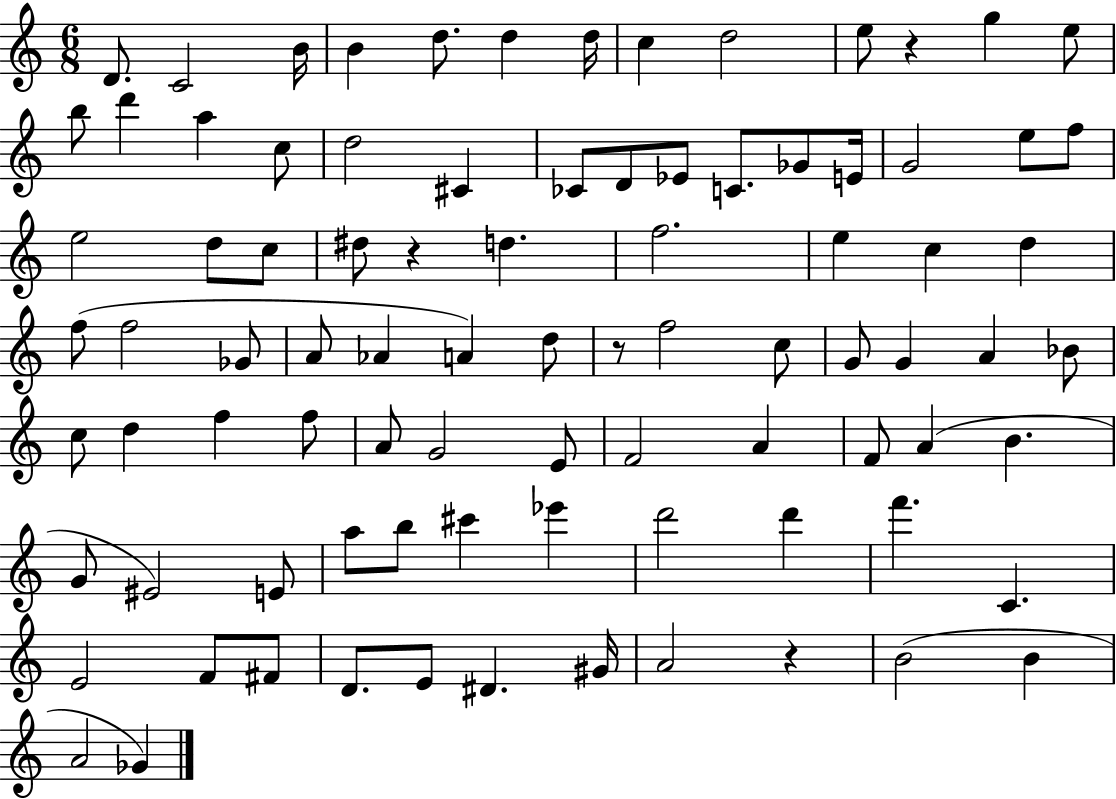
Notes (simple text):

D4/e. C4/h B4/s B4/q D5/e. D5/q D5/s C5/q D5/h E5/e R/q G5/q E5/e B5/e D6/q A5/q C5/e D5/h C#4/q Cb4/e D4/e Eb4/e C4/e. Gb4/e E4/s G4/h E5/e F5/e E5/h D5/e C5/e D#5/e R/q D5/q. F5/h. E5/q C5/q D5/q F5/e F5/h Gb4/e A4/e Ab4/q A4/q D5/e R/e F5/h C5/e G4/e G4/q A4/q Bb4/e C5/e D5/q F5/q F5/e A4/e G4/h E4/e F4/h A4/q F4/e A4/q B4/q. G4/e E#4/h E4/e A5/e B5/e C#6/q Eb6/q D6/h D6/q F6/q. C4/q. E4/h F4/e F#4/e D4/e. E4/e D#4/q. G#4/s A4/h R/q B4/h B4/q A4/h Gb4/q